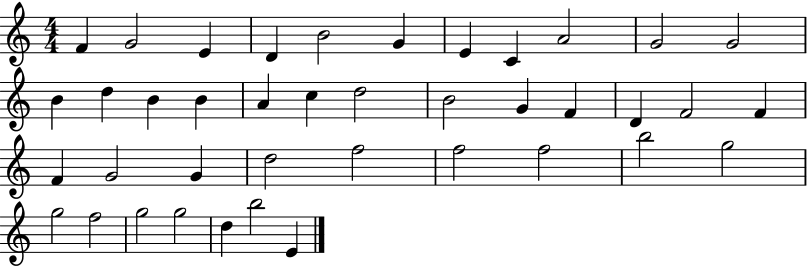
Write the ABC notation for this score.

X:1
T:
M:4/4
L:1/8
K:C
F2 G4 E2 | D2 B4 G2 | E2 C2 A4 | G4 G4 |
B2 d2 B2 B2 | A2 c2 d4 | B4 G2 F2 | D2 F4 F2 |
F2 G4 G2 | d4 f4 | f4 f4 | b4 g4 |
g4 f4 | g4 g4 | d2 b4 E2 |]